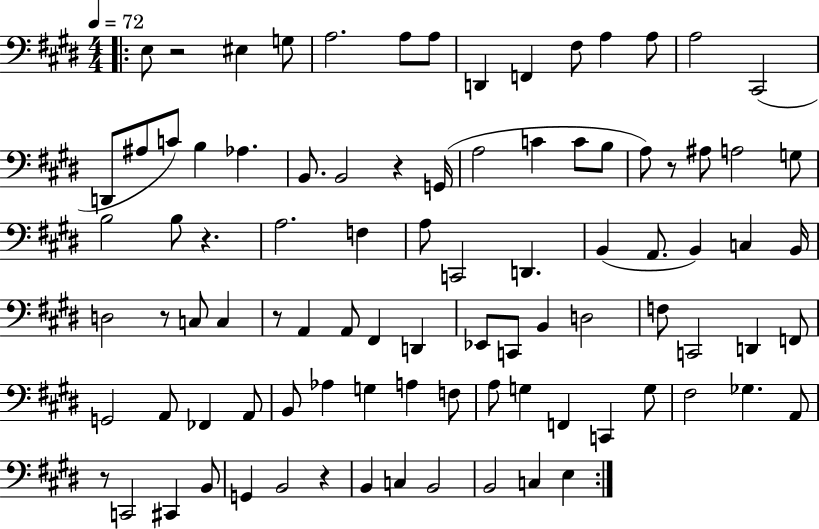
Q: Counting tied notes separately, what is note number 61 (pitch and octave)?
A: B2